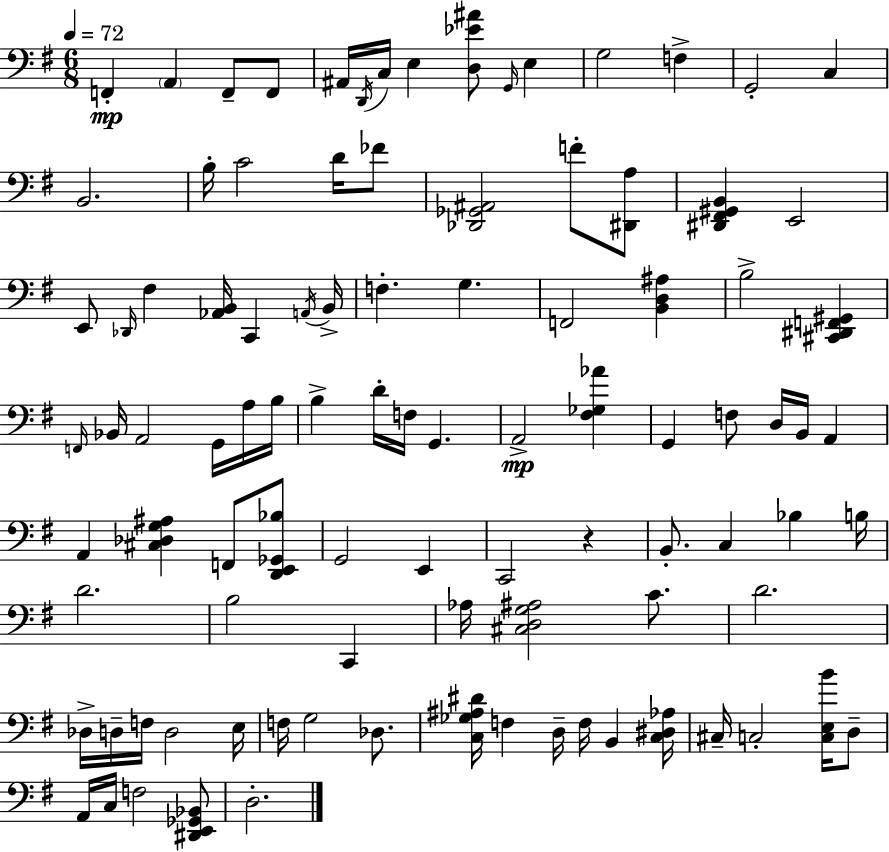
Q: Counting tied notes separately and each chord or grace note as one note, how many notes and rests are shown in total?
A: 97